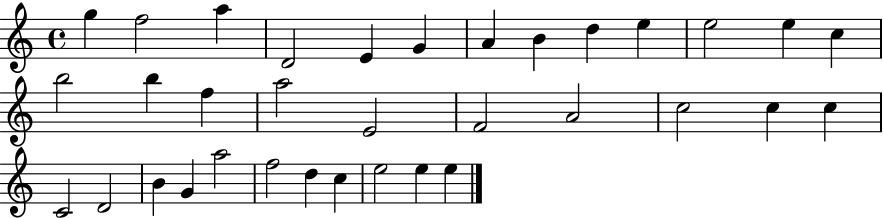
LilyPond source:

{
  \clef treble
  \time 4/4
  \defaultTimeSignature
  \key c \major
  g''4 f''2 a''4 | d'2 e'4 g'4 | a'4 b'4 d''4 e''4 | e''2 e''4 c''4 | \break b''2 b''4 f''4 | a''2 e'2 | f'2 a'2 | c''2 c''4 c''4 | \break c'2 d'2 | b'4 g'4 a''2 | f''2 d''4 c''4 | e''2 e''4 e''4 | \break \bar "|."
}